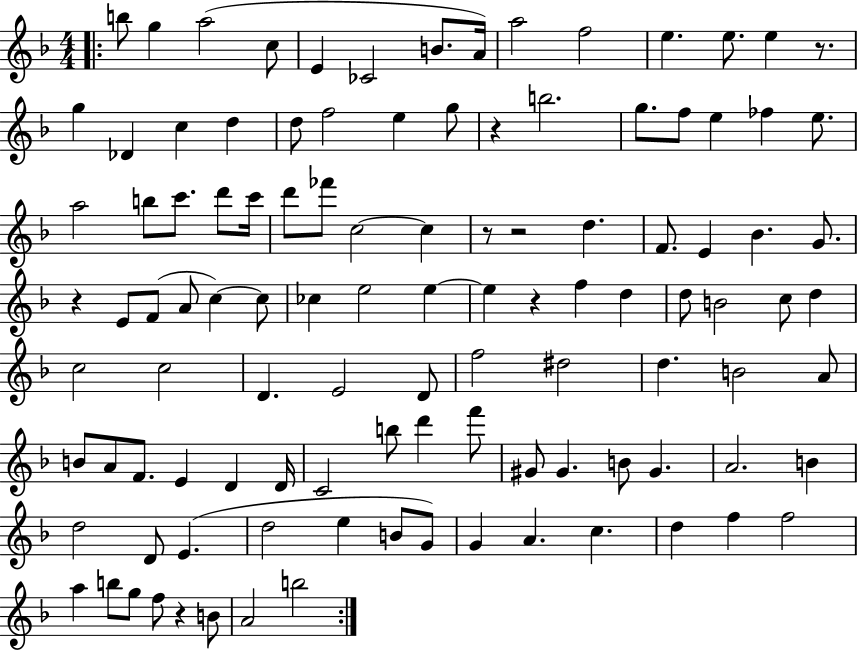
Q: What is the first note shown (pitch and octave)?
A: B5